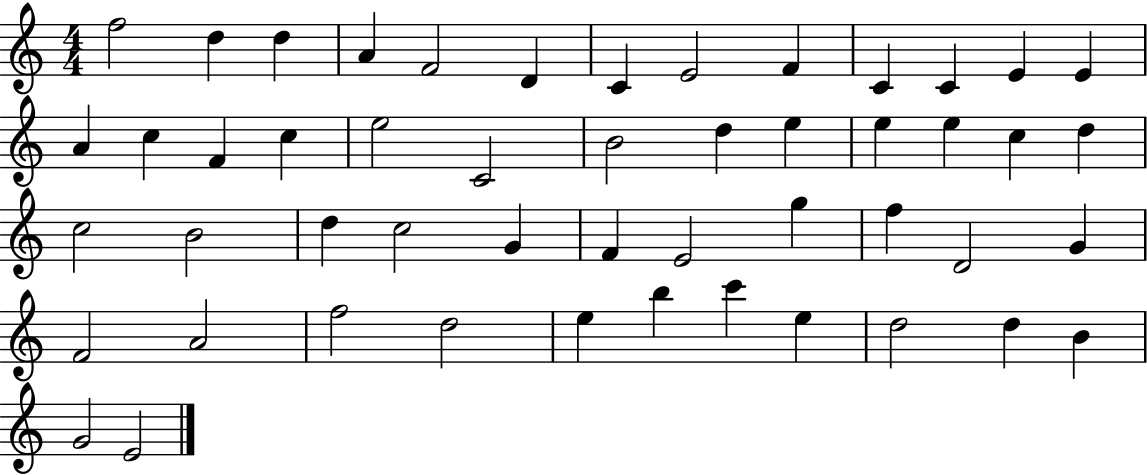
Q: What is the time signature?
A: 4/4